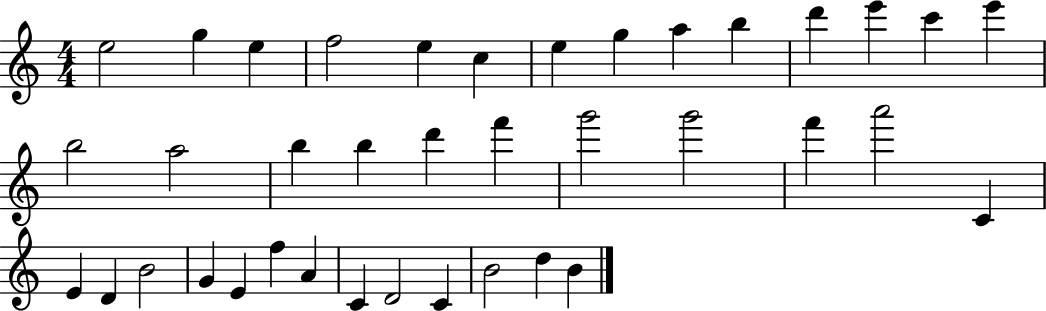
E5/h G5/q E5/q F5/h E5/q C5/q E5/q G5/q A5/q B5/q D6/q E6/q C6/q E6/q B5/h A5/h B5/q B5/q D6/q F6/q G6/h G6/h F6/q A6/h C4/q E4/q D4/q B4/h G4/q E4/q F5/q A4/q C4/q D4/h C4/q B4/h D5/q B4/q